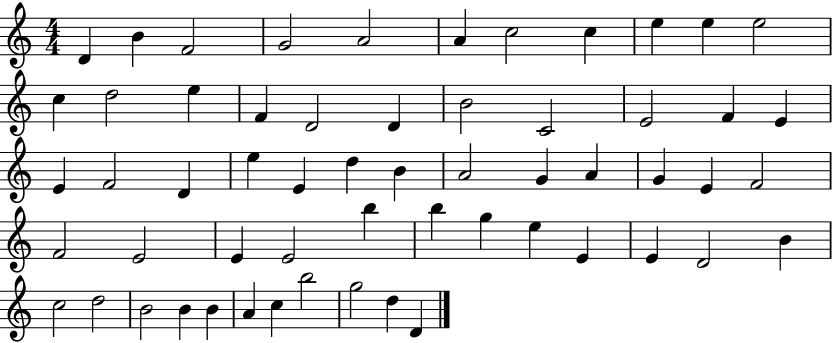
X:1
T:
M:4/4
L:1/8
K:C
D2 B2 F4 | G4 A4 | A2 c4 c2 | e2 e2 e4 |
c2 d4 e2 | F2 D4 D2 | B4 C4 | E4 F2 E2 |
E2 F4 D2 | e2 E2 d2 B2 | A4 G2 A2 | G2 E2 F4 |
F4 E4 | E2 E4 b2 | b2 g2 e2 E2 | E2 D4 B2 |
c4 d4 | B4 B2 B2 | A2 c2 b4 | g4 d2 D2 |]